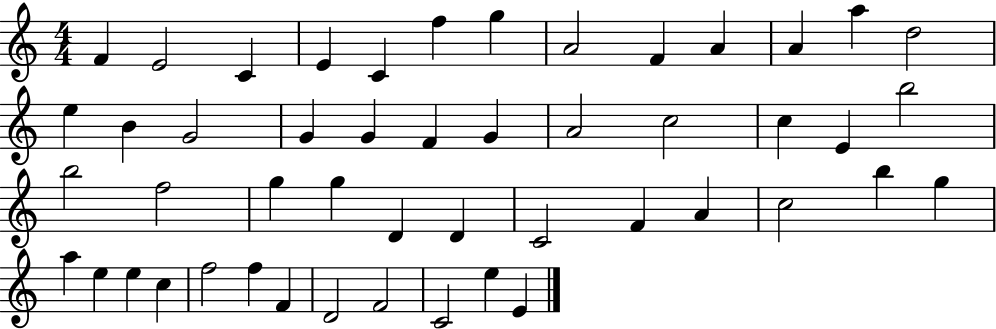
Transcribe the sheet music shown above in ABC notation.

X:1
T:
M:4/4
L:1/8
K:C
F2 E4 C2 | E2 C2 f2 g2 | A4 F2 A2 | A2 a2 d4 |
e2 B2 G4 | G2 G2 F2 G2 | A4 c4 | c2 E2 b4 |
b4 f4 | g2 g2 D2 D2 | C4 F2 A2 | c4 b2 g2 |
a2 e2 e2 c2 | f4 f2 F2 | D4 F4 | C4 e2 E2 |]